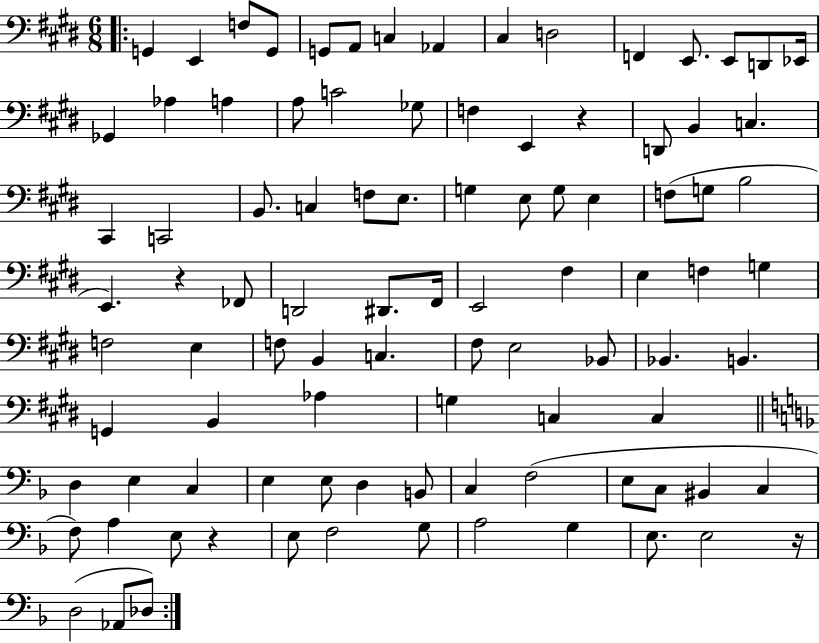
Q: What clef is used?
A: bass